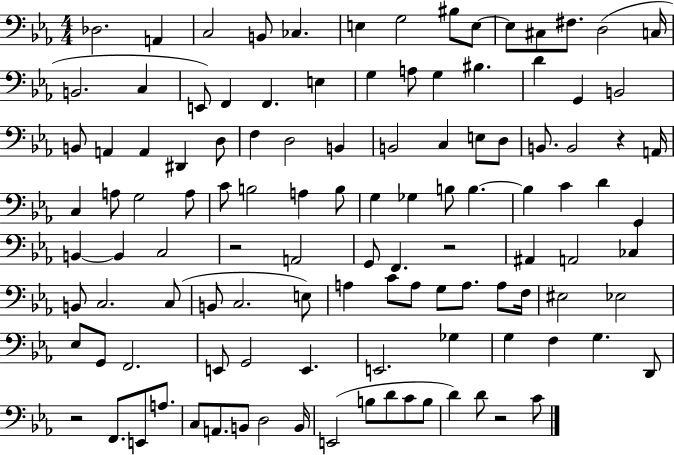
X:1
T:
M:4/4
L:1/8
K:Eb clef=bass
_D,6 =A,,2 | C,4 =B,, _C,3 | =E,2 G,4 ^B, =E,- | =E, ^C, ^F,3/2 (D,4 =C,/2 |
=B,,6 C,2 | =E,,) F,,2 F,,3 =E,2 | G,2 =A, G,2 ^B,3 | D2 G,,2 =B,,4 |
=B,, =A,,2 =A,,2 ^D,,2 =D, | F,2 D,4 =B,,2 | =B,,4 C,2 =E, D, | =B,,3/2 =B,,4 z2 =A,,/2 |
C,2 =A, G,4 =A, | C =B,4 =A,2 =B, | G,2 _G,2 =B, =B,3- | =B,2 C2 D2 G,,2 |
=B,,2- =B,,2 C,4 | z4 =A,,4 | G,, F,,3 z4 | ^A,,2 =A,,4 _C,2 |
=B,, C,6 (C, | =B,, C,6 =E,) | =A,2 C =A, G, =A,3/2 =A, F,/2 | ^E,4 _E,4 |
E, G,, F,,6 | =E,, G,,4 =E,,3 | =E,,6 _G,2 | G,2 F,2 G,3 D,, |
z4 F,,3/2 =E,, =A,3/2 | C, =A,,3/2 =B,, D,4 =B,,/2 | (=E,,4 =B, D C =B, | D2) D z4 C |]